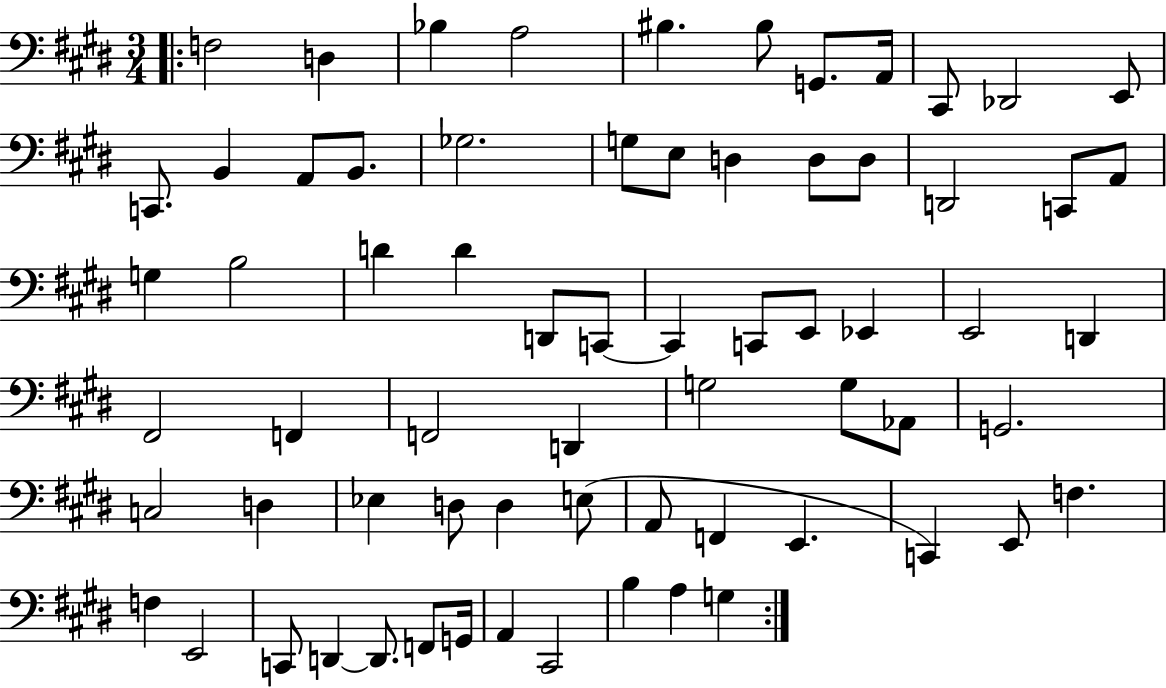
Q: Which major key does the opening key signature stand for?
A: E major